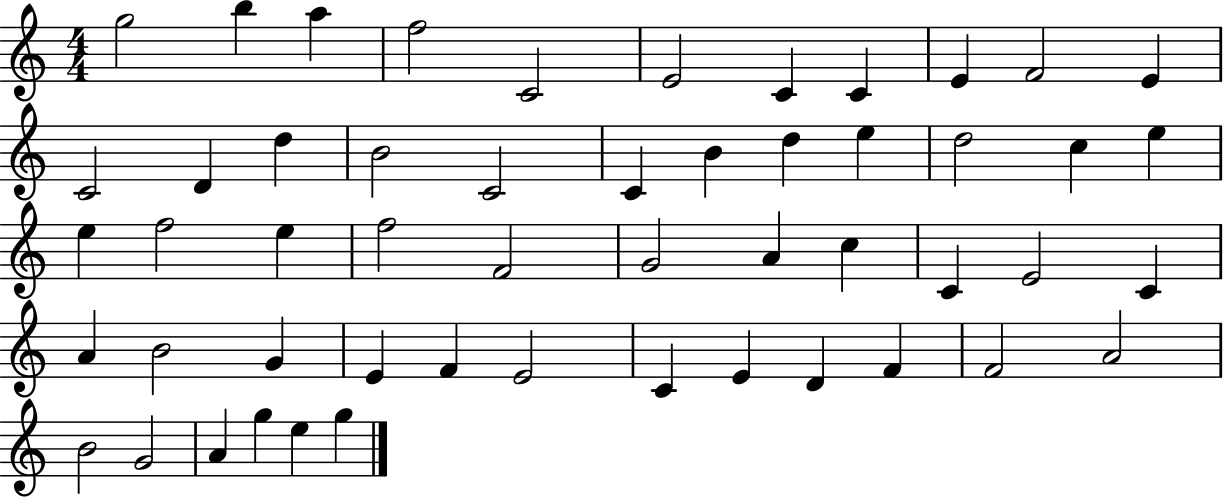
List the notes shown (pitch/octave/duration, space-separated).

G5/h B5/q A5/q F5/h C4/h E4/h C4/q C4/q E4/q F4/h E4/q C4/h D4/q D5/q B4/h C4/h C4/q B4/q D5/q E5/q D5/h C5/q E5/q E5/q F5/h E5/q F5/h F4/h G4/h A4/q C5/q C4/q E4/h C4/q A4/q B4/h G4/q E4/q F4/q E4/h C4/q E4/q D4/q F4/q F4/h A4/h B4/h G4/h A4/q G5/q E5/q G5/q